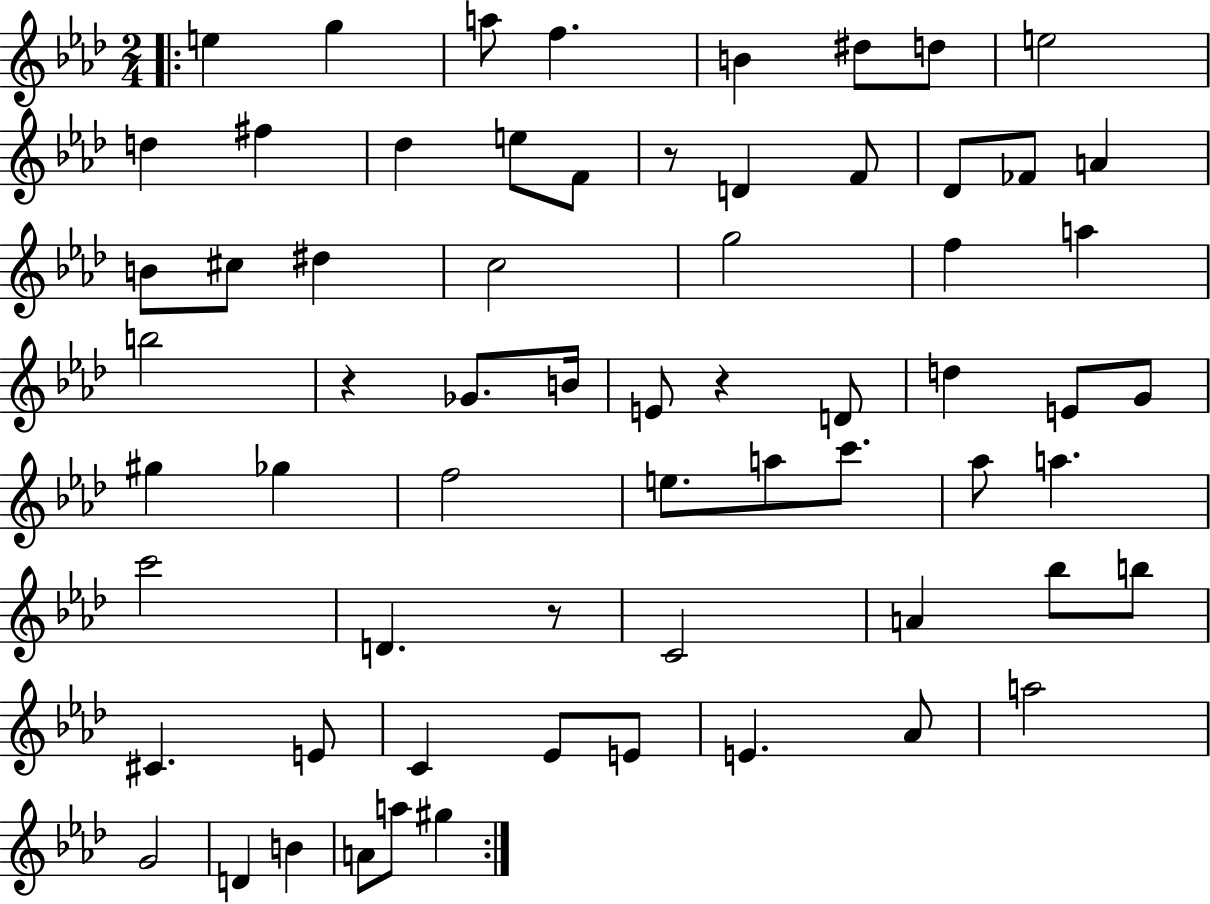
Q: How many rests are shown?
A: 4